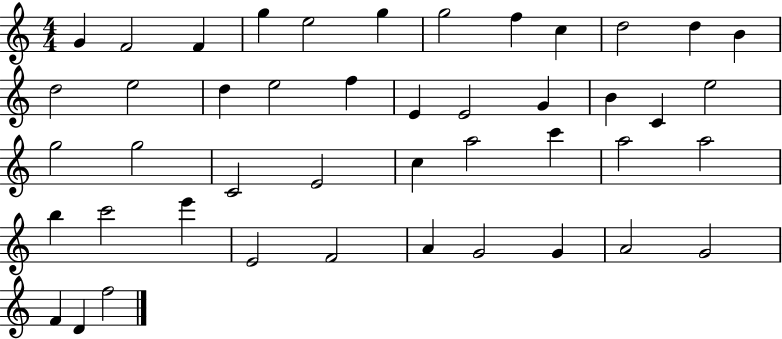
G4/q F4/h F4/q G5/q E5/h G5/q G5/h F5/q C5/q D5/h D5/q B4/q D5/h E5/h D5/q E5/h F5/q E4/q E4/h G4/q B4/q C4/q E5/h G5/h G5/h C4/h E4/h C5/q A5/h C6/q A5/h A5/h B5/q C6/h E6/q E4/h F4/h A4/q G4/h G4/q A4/h G4/h F4/q D4/q F5/h